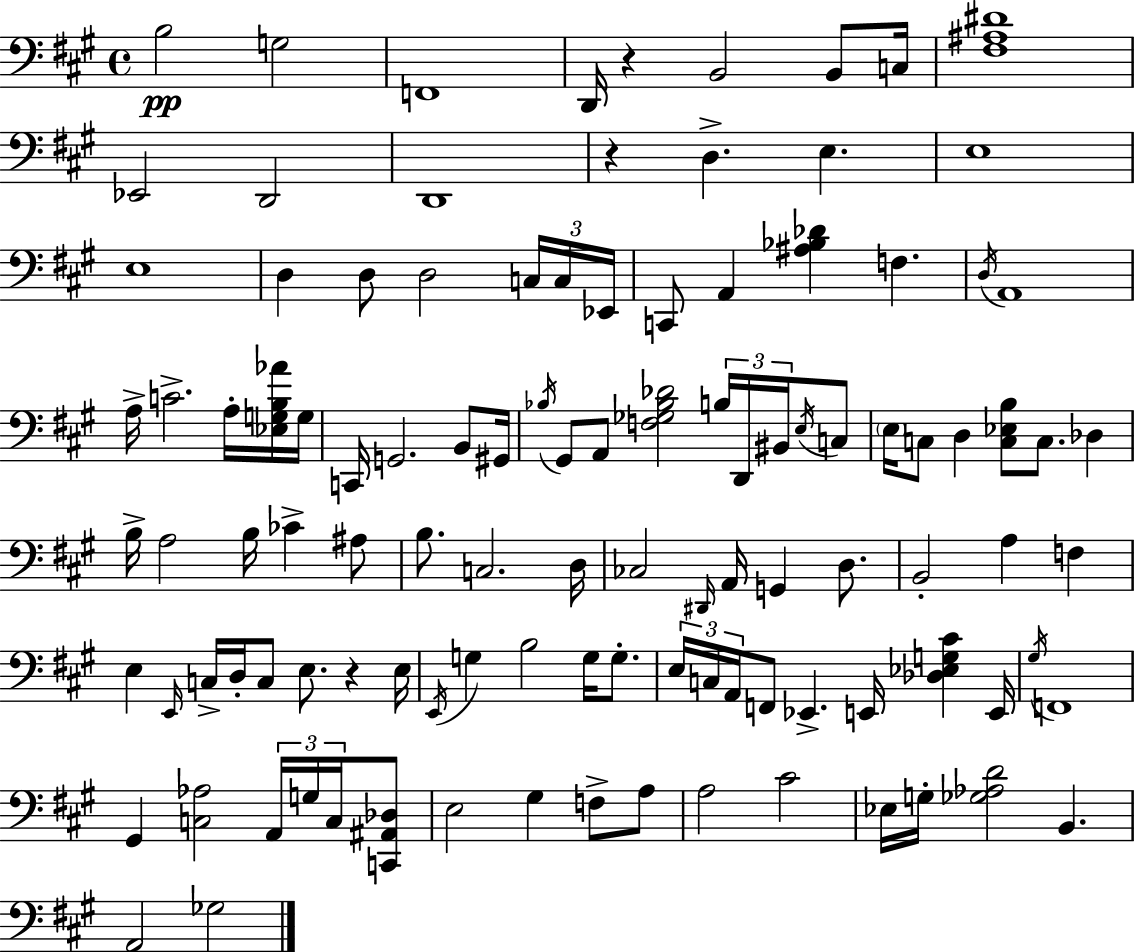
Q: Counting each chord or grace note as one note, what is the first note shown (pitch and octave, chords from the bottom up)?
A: B3